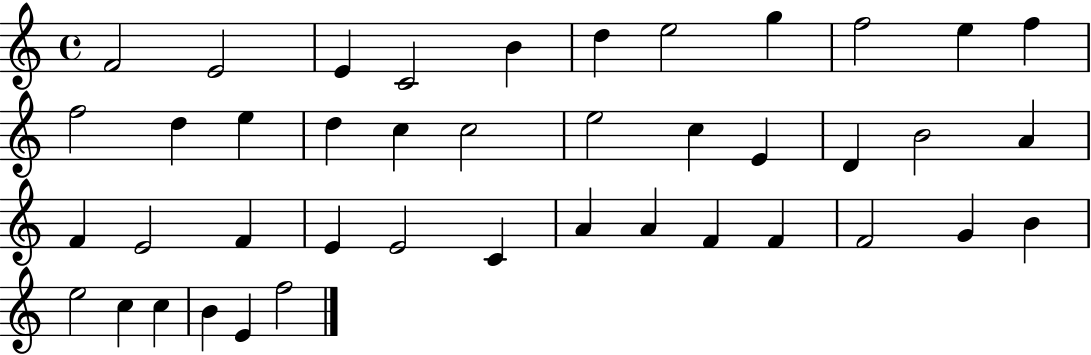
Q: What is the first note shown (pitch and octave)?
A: F4